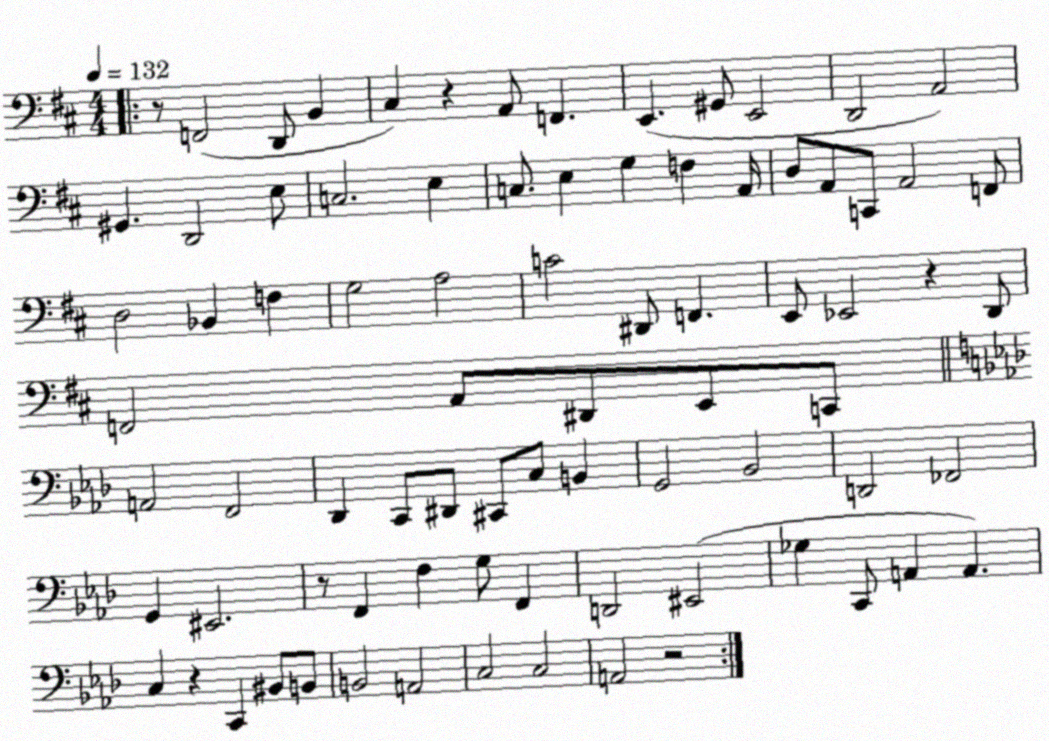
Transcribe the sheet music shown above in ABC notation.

X:1
T:
M:4/4
L:1/8
Q:1/4=132
K:D clef=bass
|: z (=F,,4 D,, B,,2 | C,2) z2 A,, =F,,3 | (E,,3 ^G,, E,,4 | D,,4 A,,4) |
^G,,3 D,,4 E, | =C,6 E,2 | =C,3/2 E,2 G,2 =F,2 A,,/2 | D, A,, =C,, A,,4 =F,, |
D,4 _B,,2 =F,2 | G,4 A,4 | =C4 ^D,, =F,,3 | E,, _E,,4 z2 D,, |
=F,,4 A,, ^D,, E,, =C,, ||
K:Fm clef=bass
=A,,4 F,,4 | D,,2 C,, ^D,, ^C,, =C, =B,,2 | G,,4 B,,4 | =D,,4 _F,,4 |
G,,2 ^E,,6 | z F,,2 F,2 G, F,,2 | =D,,4 (^E,,4 | _G,2 C,, =A,,2 =A,,3) |
C,2 z2 C,,2 ^B,, =B,, | =B,,4 =A,,4 | C,4 C,4 | =A,,4 z4 :|